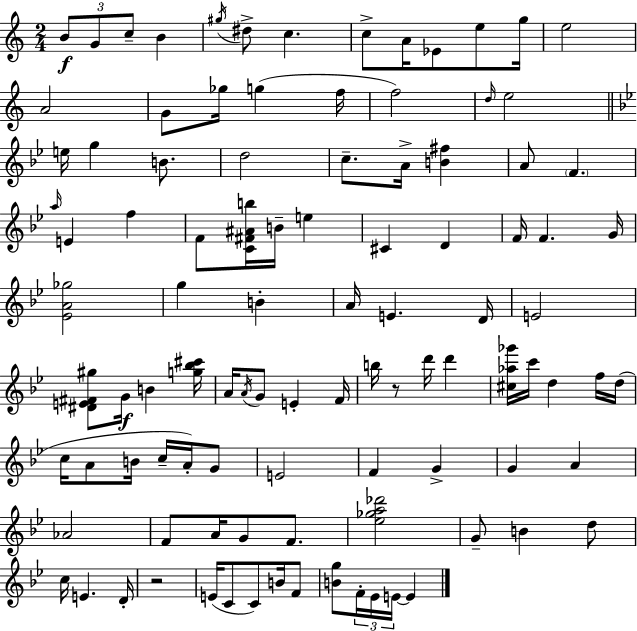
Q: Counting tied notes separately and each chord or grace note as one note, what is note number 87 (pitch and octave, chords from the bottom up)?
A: C5